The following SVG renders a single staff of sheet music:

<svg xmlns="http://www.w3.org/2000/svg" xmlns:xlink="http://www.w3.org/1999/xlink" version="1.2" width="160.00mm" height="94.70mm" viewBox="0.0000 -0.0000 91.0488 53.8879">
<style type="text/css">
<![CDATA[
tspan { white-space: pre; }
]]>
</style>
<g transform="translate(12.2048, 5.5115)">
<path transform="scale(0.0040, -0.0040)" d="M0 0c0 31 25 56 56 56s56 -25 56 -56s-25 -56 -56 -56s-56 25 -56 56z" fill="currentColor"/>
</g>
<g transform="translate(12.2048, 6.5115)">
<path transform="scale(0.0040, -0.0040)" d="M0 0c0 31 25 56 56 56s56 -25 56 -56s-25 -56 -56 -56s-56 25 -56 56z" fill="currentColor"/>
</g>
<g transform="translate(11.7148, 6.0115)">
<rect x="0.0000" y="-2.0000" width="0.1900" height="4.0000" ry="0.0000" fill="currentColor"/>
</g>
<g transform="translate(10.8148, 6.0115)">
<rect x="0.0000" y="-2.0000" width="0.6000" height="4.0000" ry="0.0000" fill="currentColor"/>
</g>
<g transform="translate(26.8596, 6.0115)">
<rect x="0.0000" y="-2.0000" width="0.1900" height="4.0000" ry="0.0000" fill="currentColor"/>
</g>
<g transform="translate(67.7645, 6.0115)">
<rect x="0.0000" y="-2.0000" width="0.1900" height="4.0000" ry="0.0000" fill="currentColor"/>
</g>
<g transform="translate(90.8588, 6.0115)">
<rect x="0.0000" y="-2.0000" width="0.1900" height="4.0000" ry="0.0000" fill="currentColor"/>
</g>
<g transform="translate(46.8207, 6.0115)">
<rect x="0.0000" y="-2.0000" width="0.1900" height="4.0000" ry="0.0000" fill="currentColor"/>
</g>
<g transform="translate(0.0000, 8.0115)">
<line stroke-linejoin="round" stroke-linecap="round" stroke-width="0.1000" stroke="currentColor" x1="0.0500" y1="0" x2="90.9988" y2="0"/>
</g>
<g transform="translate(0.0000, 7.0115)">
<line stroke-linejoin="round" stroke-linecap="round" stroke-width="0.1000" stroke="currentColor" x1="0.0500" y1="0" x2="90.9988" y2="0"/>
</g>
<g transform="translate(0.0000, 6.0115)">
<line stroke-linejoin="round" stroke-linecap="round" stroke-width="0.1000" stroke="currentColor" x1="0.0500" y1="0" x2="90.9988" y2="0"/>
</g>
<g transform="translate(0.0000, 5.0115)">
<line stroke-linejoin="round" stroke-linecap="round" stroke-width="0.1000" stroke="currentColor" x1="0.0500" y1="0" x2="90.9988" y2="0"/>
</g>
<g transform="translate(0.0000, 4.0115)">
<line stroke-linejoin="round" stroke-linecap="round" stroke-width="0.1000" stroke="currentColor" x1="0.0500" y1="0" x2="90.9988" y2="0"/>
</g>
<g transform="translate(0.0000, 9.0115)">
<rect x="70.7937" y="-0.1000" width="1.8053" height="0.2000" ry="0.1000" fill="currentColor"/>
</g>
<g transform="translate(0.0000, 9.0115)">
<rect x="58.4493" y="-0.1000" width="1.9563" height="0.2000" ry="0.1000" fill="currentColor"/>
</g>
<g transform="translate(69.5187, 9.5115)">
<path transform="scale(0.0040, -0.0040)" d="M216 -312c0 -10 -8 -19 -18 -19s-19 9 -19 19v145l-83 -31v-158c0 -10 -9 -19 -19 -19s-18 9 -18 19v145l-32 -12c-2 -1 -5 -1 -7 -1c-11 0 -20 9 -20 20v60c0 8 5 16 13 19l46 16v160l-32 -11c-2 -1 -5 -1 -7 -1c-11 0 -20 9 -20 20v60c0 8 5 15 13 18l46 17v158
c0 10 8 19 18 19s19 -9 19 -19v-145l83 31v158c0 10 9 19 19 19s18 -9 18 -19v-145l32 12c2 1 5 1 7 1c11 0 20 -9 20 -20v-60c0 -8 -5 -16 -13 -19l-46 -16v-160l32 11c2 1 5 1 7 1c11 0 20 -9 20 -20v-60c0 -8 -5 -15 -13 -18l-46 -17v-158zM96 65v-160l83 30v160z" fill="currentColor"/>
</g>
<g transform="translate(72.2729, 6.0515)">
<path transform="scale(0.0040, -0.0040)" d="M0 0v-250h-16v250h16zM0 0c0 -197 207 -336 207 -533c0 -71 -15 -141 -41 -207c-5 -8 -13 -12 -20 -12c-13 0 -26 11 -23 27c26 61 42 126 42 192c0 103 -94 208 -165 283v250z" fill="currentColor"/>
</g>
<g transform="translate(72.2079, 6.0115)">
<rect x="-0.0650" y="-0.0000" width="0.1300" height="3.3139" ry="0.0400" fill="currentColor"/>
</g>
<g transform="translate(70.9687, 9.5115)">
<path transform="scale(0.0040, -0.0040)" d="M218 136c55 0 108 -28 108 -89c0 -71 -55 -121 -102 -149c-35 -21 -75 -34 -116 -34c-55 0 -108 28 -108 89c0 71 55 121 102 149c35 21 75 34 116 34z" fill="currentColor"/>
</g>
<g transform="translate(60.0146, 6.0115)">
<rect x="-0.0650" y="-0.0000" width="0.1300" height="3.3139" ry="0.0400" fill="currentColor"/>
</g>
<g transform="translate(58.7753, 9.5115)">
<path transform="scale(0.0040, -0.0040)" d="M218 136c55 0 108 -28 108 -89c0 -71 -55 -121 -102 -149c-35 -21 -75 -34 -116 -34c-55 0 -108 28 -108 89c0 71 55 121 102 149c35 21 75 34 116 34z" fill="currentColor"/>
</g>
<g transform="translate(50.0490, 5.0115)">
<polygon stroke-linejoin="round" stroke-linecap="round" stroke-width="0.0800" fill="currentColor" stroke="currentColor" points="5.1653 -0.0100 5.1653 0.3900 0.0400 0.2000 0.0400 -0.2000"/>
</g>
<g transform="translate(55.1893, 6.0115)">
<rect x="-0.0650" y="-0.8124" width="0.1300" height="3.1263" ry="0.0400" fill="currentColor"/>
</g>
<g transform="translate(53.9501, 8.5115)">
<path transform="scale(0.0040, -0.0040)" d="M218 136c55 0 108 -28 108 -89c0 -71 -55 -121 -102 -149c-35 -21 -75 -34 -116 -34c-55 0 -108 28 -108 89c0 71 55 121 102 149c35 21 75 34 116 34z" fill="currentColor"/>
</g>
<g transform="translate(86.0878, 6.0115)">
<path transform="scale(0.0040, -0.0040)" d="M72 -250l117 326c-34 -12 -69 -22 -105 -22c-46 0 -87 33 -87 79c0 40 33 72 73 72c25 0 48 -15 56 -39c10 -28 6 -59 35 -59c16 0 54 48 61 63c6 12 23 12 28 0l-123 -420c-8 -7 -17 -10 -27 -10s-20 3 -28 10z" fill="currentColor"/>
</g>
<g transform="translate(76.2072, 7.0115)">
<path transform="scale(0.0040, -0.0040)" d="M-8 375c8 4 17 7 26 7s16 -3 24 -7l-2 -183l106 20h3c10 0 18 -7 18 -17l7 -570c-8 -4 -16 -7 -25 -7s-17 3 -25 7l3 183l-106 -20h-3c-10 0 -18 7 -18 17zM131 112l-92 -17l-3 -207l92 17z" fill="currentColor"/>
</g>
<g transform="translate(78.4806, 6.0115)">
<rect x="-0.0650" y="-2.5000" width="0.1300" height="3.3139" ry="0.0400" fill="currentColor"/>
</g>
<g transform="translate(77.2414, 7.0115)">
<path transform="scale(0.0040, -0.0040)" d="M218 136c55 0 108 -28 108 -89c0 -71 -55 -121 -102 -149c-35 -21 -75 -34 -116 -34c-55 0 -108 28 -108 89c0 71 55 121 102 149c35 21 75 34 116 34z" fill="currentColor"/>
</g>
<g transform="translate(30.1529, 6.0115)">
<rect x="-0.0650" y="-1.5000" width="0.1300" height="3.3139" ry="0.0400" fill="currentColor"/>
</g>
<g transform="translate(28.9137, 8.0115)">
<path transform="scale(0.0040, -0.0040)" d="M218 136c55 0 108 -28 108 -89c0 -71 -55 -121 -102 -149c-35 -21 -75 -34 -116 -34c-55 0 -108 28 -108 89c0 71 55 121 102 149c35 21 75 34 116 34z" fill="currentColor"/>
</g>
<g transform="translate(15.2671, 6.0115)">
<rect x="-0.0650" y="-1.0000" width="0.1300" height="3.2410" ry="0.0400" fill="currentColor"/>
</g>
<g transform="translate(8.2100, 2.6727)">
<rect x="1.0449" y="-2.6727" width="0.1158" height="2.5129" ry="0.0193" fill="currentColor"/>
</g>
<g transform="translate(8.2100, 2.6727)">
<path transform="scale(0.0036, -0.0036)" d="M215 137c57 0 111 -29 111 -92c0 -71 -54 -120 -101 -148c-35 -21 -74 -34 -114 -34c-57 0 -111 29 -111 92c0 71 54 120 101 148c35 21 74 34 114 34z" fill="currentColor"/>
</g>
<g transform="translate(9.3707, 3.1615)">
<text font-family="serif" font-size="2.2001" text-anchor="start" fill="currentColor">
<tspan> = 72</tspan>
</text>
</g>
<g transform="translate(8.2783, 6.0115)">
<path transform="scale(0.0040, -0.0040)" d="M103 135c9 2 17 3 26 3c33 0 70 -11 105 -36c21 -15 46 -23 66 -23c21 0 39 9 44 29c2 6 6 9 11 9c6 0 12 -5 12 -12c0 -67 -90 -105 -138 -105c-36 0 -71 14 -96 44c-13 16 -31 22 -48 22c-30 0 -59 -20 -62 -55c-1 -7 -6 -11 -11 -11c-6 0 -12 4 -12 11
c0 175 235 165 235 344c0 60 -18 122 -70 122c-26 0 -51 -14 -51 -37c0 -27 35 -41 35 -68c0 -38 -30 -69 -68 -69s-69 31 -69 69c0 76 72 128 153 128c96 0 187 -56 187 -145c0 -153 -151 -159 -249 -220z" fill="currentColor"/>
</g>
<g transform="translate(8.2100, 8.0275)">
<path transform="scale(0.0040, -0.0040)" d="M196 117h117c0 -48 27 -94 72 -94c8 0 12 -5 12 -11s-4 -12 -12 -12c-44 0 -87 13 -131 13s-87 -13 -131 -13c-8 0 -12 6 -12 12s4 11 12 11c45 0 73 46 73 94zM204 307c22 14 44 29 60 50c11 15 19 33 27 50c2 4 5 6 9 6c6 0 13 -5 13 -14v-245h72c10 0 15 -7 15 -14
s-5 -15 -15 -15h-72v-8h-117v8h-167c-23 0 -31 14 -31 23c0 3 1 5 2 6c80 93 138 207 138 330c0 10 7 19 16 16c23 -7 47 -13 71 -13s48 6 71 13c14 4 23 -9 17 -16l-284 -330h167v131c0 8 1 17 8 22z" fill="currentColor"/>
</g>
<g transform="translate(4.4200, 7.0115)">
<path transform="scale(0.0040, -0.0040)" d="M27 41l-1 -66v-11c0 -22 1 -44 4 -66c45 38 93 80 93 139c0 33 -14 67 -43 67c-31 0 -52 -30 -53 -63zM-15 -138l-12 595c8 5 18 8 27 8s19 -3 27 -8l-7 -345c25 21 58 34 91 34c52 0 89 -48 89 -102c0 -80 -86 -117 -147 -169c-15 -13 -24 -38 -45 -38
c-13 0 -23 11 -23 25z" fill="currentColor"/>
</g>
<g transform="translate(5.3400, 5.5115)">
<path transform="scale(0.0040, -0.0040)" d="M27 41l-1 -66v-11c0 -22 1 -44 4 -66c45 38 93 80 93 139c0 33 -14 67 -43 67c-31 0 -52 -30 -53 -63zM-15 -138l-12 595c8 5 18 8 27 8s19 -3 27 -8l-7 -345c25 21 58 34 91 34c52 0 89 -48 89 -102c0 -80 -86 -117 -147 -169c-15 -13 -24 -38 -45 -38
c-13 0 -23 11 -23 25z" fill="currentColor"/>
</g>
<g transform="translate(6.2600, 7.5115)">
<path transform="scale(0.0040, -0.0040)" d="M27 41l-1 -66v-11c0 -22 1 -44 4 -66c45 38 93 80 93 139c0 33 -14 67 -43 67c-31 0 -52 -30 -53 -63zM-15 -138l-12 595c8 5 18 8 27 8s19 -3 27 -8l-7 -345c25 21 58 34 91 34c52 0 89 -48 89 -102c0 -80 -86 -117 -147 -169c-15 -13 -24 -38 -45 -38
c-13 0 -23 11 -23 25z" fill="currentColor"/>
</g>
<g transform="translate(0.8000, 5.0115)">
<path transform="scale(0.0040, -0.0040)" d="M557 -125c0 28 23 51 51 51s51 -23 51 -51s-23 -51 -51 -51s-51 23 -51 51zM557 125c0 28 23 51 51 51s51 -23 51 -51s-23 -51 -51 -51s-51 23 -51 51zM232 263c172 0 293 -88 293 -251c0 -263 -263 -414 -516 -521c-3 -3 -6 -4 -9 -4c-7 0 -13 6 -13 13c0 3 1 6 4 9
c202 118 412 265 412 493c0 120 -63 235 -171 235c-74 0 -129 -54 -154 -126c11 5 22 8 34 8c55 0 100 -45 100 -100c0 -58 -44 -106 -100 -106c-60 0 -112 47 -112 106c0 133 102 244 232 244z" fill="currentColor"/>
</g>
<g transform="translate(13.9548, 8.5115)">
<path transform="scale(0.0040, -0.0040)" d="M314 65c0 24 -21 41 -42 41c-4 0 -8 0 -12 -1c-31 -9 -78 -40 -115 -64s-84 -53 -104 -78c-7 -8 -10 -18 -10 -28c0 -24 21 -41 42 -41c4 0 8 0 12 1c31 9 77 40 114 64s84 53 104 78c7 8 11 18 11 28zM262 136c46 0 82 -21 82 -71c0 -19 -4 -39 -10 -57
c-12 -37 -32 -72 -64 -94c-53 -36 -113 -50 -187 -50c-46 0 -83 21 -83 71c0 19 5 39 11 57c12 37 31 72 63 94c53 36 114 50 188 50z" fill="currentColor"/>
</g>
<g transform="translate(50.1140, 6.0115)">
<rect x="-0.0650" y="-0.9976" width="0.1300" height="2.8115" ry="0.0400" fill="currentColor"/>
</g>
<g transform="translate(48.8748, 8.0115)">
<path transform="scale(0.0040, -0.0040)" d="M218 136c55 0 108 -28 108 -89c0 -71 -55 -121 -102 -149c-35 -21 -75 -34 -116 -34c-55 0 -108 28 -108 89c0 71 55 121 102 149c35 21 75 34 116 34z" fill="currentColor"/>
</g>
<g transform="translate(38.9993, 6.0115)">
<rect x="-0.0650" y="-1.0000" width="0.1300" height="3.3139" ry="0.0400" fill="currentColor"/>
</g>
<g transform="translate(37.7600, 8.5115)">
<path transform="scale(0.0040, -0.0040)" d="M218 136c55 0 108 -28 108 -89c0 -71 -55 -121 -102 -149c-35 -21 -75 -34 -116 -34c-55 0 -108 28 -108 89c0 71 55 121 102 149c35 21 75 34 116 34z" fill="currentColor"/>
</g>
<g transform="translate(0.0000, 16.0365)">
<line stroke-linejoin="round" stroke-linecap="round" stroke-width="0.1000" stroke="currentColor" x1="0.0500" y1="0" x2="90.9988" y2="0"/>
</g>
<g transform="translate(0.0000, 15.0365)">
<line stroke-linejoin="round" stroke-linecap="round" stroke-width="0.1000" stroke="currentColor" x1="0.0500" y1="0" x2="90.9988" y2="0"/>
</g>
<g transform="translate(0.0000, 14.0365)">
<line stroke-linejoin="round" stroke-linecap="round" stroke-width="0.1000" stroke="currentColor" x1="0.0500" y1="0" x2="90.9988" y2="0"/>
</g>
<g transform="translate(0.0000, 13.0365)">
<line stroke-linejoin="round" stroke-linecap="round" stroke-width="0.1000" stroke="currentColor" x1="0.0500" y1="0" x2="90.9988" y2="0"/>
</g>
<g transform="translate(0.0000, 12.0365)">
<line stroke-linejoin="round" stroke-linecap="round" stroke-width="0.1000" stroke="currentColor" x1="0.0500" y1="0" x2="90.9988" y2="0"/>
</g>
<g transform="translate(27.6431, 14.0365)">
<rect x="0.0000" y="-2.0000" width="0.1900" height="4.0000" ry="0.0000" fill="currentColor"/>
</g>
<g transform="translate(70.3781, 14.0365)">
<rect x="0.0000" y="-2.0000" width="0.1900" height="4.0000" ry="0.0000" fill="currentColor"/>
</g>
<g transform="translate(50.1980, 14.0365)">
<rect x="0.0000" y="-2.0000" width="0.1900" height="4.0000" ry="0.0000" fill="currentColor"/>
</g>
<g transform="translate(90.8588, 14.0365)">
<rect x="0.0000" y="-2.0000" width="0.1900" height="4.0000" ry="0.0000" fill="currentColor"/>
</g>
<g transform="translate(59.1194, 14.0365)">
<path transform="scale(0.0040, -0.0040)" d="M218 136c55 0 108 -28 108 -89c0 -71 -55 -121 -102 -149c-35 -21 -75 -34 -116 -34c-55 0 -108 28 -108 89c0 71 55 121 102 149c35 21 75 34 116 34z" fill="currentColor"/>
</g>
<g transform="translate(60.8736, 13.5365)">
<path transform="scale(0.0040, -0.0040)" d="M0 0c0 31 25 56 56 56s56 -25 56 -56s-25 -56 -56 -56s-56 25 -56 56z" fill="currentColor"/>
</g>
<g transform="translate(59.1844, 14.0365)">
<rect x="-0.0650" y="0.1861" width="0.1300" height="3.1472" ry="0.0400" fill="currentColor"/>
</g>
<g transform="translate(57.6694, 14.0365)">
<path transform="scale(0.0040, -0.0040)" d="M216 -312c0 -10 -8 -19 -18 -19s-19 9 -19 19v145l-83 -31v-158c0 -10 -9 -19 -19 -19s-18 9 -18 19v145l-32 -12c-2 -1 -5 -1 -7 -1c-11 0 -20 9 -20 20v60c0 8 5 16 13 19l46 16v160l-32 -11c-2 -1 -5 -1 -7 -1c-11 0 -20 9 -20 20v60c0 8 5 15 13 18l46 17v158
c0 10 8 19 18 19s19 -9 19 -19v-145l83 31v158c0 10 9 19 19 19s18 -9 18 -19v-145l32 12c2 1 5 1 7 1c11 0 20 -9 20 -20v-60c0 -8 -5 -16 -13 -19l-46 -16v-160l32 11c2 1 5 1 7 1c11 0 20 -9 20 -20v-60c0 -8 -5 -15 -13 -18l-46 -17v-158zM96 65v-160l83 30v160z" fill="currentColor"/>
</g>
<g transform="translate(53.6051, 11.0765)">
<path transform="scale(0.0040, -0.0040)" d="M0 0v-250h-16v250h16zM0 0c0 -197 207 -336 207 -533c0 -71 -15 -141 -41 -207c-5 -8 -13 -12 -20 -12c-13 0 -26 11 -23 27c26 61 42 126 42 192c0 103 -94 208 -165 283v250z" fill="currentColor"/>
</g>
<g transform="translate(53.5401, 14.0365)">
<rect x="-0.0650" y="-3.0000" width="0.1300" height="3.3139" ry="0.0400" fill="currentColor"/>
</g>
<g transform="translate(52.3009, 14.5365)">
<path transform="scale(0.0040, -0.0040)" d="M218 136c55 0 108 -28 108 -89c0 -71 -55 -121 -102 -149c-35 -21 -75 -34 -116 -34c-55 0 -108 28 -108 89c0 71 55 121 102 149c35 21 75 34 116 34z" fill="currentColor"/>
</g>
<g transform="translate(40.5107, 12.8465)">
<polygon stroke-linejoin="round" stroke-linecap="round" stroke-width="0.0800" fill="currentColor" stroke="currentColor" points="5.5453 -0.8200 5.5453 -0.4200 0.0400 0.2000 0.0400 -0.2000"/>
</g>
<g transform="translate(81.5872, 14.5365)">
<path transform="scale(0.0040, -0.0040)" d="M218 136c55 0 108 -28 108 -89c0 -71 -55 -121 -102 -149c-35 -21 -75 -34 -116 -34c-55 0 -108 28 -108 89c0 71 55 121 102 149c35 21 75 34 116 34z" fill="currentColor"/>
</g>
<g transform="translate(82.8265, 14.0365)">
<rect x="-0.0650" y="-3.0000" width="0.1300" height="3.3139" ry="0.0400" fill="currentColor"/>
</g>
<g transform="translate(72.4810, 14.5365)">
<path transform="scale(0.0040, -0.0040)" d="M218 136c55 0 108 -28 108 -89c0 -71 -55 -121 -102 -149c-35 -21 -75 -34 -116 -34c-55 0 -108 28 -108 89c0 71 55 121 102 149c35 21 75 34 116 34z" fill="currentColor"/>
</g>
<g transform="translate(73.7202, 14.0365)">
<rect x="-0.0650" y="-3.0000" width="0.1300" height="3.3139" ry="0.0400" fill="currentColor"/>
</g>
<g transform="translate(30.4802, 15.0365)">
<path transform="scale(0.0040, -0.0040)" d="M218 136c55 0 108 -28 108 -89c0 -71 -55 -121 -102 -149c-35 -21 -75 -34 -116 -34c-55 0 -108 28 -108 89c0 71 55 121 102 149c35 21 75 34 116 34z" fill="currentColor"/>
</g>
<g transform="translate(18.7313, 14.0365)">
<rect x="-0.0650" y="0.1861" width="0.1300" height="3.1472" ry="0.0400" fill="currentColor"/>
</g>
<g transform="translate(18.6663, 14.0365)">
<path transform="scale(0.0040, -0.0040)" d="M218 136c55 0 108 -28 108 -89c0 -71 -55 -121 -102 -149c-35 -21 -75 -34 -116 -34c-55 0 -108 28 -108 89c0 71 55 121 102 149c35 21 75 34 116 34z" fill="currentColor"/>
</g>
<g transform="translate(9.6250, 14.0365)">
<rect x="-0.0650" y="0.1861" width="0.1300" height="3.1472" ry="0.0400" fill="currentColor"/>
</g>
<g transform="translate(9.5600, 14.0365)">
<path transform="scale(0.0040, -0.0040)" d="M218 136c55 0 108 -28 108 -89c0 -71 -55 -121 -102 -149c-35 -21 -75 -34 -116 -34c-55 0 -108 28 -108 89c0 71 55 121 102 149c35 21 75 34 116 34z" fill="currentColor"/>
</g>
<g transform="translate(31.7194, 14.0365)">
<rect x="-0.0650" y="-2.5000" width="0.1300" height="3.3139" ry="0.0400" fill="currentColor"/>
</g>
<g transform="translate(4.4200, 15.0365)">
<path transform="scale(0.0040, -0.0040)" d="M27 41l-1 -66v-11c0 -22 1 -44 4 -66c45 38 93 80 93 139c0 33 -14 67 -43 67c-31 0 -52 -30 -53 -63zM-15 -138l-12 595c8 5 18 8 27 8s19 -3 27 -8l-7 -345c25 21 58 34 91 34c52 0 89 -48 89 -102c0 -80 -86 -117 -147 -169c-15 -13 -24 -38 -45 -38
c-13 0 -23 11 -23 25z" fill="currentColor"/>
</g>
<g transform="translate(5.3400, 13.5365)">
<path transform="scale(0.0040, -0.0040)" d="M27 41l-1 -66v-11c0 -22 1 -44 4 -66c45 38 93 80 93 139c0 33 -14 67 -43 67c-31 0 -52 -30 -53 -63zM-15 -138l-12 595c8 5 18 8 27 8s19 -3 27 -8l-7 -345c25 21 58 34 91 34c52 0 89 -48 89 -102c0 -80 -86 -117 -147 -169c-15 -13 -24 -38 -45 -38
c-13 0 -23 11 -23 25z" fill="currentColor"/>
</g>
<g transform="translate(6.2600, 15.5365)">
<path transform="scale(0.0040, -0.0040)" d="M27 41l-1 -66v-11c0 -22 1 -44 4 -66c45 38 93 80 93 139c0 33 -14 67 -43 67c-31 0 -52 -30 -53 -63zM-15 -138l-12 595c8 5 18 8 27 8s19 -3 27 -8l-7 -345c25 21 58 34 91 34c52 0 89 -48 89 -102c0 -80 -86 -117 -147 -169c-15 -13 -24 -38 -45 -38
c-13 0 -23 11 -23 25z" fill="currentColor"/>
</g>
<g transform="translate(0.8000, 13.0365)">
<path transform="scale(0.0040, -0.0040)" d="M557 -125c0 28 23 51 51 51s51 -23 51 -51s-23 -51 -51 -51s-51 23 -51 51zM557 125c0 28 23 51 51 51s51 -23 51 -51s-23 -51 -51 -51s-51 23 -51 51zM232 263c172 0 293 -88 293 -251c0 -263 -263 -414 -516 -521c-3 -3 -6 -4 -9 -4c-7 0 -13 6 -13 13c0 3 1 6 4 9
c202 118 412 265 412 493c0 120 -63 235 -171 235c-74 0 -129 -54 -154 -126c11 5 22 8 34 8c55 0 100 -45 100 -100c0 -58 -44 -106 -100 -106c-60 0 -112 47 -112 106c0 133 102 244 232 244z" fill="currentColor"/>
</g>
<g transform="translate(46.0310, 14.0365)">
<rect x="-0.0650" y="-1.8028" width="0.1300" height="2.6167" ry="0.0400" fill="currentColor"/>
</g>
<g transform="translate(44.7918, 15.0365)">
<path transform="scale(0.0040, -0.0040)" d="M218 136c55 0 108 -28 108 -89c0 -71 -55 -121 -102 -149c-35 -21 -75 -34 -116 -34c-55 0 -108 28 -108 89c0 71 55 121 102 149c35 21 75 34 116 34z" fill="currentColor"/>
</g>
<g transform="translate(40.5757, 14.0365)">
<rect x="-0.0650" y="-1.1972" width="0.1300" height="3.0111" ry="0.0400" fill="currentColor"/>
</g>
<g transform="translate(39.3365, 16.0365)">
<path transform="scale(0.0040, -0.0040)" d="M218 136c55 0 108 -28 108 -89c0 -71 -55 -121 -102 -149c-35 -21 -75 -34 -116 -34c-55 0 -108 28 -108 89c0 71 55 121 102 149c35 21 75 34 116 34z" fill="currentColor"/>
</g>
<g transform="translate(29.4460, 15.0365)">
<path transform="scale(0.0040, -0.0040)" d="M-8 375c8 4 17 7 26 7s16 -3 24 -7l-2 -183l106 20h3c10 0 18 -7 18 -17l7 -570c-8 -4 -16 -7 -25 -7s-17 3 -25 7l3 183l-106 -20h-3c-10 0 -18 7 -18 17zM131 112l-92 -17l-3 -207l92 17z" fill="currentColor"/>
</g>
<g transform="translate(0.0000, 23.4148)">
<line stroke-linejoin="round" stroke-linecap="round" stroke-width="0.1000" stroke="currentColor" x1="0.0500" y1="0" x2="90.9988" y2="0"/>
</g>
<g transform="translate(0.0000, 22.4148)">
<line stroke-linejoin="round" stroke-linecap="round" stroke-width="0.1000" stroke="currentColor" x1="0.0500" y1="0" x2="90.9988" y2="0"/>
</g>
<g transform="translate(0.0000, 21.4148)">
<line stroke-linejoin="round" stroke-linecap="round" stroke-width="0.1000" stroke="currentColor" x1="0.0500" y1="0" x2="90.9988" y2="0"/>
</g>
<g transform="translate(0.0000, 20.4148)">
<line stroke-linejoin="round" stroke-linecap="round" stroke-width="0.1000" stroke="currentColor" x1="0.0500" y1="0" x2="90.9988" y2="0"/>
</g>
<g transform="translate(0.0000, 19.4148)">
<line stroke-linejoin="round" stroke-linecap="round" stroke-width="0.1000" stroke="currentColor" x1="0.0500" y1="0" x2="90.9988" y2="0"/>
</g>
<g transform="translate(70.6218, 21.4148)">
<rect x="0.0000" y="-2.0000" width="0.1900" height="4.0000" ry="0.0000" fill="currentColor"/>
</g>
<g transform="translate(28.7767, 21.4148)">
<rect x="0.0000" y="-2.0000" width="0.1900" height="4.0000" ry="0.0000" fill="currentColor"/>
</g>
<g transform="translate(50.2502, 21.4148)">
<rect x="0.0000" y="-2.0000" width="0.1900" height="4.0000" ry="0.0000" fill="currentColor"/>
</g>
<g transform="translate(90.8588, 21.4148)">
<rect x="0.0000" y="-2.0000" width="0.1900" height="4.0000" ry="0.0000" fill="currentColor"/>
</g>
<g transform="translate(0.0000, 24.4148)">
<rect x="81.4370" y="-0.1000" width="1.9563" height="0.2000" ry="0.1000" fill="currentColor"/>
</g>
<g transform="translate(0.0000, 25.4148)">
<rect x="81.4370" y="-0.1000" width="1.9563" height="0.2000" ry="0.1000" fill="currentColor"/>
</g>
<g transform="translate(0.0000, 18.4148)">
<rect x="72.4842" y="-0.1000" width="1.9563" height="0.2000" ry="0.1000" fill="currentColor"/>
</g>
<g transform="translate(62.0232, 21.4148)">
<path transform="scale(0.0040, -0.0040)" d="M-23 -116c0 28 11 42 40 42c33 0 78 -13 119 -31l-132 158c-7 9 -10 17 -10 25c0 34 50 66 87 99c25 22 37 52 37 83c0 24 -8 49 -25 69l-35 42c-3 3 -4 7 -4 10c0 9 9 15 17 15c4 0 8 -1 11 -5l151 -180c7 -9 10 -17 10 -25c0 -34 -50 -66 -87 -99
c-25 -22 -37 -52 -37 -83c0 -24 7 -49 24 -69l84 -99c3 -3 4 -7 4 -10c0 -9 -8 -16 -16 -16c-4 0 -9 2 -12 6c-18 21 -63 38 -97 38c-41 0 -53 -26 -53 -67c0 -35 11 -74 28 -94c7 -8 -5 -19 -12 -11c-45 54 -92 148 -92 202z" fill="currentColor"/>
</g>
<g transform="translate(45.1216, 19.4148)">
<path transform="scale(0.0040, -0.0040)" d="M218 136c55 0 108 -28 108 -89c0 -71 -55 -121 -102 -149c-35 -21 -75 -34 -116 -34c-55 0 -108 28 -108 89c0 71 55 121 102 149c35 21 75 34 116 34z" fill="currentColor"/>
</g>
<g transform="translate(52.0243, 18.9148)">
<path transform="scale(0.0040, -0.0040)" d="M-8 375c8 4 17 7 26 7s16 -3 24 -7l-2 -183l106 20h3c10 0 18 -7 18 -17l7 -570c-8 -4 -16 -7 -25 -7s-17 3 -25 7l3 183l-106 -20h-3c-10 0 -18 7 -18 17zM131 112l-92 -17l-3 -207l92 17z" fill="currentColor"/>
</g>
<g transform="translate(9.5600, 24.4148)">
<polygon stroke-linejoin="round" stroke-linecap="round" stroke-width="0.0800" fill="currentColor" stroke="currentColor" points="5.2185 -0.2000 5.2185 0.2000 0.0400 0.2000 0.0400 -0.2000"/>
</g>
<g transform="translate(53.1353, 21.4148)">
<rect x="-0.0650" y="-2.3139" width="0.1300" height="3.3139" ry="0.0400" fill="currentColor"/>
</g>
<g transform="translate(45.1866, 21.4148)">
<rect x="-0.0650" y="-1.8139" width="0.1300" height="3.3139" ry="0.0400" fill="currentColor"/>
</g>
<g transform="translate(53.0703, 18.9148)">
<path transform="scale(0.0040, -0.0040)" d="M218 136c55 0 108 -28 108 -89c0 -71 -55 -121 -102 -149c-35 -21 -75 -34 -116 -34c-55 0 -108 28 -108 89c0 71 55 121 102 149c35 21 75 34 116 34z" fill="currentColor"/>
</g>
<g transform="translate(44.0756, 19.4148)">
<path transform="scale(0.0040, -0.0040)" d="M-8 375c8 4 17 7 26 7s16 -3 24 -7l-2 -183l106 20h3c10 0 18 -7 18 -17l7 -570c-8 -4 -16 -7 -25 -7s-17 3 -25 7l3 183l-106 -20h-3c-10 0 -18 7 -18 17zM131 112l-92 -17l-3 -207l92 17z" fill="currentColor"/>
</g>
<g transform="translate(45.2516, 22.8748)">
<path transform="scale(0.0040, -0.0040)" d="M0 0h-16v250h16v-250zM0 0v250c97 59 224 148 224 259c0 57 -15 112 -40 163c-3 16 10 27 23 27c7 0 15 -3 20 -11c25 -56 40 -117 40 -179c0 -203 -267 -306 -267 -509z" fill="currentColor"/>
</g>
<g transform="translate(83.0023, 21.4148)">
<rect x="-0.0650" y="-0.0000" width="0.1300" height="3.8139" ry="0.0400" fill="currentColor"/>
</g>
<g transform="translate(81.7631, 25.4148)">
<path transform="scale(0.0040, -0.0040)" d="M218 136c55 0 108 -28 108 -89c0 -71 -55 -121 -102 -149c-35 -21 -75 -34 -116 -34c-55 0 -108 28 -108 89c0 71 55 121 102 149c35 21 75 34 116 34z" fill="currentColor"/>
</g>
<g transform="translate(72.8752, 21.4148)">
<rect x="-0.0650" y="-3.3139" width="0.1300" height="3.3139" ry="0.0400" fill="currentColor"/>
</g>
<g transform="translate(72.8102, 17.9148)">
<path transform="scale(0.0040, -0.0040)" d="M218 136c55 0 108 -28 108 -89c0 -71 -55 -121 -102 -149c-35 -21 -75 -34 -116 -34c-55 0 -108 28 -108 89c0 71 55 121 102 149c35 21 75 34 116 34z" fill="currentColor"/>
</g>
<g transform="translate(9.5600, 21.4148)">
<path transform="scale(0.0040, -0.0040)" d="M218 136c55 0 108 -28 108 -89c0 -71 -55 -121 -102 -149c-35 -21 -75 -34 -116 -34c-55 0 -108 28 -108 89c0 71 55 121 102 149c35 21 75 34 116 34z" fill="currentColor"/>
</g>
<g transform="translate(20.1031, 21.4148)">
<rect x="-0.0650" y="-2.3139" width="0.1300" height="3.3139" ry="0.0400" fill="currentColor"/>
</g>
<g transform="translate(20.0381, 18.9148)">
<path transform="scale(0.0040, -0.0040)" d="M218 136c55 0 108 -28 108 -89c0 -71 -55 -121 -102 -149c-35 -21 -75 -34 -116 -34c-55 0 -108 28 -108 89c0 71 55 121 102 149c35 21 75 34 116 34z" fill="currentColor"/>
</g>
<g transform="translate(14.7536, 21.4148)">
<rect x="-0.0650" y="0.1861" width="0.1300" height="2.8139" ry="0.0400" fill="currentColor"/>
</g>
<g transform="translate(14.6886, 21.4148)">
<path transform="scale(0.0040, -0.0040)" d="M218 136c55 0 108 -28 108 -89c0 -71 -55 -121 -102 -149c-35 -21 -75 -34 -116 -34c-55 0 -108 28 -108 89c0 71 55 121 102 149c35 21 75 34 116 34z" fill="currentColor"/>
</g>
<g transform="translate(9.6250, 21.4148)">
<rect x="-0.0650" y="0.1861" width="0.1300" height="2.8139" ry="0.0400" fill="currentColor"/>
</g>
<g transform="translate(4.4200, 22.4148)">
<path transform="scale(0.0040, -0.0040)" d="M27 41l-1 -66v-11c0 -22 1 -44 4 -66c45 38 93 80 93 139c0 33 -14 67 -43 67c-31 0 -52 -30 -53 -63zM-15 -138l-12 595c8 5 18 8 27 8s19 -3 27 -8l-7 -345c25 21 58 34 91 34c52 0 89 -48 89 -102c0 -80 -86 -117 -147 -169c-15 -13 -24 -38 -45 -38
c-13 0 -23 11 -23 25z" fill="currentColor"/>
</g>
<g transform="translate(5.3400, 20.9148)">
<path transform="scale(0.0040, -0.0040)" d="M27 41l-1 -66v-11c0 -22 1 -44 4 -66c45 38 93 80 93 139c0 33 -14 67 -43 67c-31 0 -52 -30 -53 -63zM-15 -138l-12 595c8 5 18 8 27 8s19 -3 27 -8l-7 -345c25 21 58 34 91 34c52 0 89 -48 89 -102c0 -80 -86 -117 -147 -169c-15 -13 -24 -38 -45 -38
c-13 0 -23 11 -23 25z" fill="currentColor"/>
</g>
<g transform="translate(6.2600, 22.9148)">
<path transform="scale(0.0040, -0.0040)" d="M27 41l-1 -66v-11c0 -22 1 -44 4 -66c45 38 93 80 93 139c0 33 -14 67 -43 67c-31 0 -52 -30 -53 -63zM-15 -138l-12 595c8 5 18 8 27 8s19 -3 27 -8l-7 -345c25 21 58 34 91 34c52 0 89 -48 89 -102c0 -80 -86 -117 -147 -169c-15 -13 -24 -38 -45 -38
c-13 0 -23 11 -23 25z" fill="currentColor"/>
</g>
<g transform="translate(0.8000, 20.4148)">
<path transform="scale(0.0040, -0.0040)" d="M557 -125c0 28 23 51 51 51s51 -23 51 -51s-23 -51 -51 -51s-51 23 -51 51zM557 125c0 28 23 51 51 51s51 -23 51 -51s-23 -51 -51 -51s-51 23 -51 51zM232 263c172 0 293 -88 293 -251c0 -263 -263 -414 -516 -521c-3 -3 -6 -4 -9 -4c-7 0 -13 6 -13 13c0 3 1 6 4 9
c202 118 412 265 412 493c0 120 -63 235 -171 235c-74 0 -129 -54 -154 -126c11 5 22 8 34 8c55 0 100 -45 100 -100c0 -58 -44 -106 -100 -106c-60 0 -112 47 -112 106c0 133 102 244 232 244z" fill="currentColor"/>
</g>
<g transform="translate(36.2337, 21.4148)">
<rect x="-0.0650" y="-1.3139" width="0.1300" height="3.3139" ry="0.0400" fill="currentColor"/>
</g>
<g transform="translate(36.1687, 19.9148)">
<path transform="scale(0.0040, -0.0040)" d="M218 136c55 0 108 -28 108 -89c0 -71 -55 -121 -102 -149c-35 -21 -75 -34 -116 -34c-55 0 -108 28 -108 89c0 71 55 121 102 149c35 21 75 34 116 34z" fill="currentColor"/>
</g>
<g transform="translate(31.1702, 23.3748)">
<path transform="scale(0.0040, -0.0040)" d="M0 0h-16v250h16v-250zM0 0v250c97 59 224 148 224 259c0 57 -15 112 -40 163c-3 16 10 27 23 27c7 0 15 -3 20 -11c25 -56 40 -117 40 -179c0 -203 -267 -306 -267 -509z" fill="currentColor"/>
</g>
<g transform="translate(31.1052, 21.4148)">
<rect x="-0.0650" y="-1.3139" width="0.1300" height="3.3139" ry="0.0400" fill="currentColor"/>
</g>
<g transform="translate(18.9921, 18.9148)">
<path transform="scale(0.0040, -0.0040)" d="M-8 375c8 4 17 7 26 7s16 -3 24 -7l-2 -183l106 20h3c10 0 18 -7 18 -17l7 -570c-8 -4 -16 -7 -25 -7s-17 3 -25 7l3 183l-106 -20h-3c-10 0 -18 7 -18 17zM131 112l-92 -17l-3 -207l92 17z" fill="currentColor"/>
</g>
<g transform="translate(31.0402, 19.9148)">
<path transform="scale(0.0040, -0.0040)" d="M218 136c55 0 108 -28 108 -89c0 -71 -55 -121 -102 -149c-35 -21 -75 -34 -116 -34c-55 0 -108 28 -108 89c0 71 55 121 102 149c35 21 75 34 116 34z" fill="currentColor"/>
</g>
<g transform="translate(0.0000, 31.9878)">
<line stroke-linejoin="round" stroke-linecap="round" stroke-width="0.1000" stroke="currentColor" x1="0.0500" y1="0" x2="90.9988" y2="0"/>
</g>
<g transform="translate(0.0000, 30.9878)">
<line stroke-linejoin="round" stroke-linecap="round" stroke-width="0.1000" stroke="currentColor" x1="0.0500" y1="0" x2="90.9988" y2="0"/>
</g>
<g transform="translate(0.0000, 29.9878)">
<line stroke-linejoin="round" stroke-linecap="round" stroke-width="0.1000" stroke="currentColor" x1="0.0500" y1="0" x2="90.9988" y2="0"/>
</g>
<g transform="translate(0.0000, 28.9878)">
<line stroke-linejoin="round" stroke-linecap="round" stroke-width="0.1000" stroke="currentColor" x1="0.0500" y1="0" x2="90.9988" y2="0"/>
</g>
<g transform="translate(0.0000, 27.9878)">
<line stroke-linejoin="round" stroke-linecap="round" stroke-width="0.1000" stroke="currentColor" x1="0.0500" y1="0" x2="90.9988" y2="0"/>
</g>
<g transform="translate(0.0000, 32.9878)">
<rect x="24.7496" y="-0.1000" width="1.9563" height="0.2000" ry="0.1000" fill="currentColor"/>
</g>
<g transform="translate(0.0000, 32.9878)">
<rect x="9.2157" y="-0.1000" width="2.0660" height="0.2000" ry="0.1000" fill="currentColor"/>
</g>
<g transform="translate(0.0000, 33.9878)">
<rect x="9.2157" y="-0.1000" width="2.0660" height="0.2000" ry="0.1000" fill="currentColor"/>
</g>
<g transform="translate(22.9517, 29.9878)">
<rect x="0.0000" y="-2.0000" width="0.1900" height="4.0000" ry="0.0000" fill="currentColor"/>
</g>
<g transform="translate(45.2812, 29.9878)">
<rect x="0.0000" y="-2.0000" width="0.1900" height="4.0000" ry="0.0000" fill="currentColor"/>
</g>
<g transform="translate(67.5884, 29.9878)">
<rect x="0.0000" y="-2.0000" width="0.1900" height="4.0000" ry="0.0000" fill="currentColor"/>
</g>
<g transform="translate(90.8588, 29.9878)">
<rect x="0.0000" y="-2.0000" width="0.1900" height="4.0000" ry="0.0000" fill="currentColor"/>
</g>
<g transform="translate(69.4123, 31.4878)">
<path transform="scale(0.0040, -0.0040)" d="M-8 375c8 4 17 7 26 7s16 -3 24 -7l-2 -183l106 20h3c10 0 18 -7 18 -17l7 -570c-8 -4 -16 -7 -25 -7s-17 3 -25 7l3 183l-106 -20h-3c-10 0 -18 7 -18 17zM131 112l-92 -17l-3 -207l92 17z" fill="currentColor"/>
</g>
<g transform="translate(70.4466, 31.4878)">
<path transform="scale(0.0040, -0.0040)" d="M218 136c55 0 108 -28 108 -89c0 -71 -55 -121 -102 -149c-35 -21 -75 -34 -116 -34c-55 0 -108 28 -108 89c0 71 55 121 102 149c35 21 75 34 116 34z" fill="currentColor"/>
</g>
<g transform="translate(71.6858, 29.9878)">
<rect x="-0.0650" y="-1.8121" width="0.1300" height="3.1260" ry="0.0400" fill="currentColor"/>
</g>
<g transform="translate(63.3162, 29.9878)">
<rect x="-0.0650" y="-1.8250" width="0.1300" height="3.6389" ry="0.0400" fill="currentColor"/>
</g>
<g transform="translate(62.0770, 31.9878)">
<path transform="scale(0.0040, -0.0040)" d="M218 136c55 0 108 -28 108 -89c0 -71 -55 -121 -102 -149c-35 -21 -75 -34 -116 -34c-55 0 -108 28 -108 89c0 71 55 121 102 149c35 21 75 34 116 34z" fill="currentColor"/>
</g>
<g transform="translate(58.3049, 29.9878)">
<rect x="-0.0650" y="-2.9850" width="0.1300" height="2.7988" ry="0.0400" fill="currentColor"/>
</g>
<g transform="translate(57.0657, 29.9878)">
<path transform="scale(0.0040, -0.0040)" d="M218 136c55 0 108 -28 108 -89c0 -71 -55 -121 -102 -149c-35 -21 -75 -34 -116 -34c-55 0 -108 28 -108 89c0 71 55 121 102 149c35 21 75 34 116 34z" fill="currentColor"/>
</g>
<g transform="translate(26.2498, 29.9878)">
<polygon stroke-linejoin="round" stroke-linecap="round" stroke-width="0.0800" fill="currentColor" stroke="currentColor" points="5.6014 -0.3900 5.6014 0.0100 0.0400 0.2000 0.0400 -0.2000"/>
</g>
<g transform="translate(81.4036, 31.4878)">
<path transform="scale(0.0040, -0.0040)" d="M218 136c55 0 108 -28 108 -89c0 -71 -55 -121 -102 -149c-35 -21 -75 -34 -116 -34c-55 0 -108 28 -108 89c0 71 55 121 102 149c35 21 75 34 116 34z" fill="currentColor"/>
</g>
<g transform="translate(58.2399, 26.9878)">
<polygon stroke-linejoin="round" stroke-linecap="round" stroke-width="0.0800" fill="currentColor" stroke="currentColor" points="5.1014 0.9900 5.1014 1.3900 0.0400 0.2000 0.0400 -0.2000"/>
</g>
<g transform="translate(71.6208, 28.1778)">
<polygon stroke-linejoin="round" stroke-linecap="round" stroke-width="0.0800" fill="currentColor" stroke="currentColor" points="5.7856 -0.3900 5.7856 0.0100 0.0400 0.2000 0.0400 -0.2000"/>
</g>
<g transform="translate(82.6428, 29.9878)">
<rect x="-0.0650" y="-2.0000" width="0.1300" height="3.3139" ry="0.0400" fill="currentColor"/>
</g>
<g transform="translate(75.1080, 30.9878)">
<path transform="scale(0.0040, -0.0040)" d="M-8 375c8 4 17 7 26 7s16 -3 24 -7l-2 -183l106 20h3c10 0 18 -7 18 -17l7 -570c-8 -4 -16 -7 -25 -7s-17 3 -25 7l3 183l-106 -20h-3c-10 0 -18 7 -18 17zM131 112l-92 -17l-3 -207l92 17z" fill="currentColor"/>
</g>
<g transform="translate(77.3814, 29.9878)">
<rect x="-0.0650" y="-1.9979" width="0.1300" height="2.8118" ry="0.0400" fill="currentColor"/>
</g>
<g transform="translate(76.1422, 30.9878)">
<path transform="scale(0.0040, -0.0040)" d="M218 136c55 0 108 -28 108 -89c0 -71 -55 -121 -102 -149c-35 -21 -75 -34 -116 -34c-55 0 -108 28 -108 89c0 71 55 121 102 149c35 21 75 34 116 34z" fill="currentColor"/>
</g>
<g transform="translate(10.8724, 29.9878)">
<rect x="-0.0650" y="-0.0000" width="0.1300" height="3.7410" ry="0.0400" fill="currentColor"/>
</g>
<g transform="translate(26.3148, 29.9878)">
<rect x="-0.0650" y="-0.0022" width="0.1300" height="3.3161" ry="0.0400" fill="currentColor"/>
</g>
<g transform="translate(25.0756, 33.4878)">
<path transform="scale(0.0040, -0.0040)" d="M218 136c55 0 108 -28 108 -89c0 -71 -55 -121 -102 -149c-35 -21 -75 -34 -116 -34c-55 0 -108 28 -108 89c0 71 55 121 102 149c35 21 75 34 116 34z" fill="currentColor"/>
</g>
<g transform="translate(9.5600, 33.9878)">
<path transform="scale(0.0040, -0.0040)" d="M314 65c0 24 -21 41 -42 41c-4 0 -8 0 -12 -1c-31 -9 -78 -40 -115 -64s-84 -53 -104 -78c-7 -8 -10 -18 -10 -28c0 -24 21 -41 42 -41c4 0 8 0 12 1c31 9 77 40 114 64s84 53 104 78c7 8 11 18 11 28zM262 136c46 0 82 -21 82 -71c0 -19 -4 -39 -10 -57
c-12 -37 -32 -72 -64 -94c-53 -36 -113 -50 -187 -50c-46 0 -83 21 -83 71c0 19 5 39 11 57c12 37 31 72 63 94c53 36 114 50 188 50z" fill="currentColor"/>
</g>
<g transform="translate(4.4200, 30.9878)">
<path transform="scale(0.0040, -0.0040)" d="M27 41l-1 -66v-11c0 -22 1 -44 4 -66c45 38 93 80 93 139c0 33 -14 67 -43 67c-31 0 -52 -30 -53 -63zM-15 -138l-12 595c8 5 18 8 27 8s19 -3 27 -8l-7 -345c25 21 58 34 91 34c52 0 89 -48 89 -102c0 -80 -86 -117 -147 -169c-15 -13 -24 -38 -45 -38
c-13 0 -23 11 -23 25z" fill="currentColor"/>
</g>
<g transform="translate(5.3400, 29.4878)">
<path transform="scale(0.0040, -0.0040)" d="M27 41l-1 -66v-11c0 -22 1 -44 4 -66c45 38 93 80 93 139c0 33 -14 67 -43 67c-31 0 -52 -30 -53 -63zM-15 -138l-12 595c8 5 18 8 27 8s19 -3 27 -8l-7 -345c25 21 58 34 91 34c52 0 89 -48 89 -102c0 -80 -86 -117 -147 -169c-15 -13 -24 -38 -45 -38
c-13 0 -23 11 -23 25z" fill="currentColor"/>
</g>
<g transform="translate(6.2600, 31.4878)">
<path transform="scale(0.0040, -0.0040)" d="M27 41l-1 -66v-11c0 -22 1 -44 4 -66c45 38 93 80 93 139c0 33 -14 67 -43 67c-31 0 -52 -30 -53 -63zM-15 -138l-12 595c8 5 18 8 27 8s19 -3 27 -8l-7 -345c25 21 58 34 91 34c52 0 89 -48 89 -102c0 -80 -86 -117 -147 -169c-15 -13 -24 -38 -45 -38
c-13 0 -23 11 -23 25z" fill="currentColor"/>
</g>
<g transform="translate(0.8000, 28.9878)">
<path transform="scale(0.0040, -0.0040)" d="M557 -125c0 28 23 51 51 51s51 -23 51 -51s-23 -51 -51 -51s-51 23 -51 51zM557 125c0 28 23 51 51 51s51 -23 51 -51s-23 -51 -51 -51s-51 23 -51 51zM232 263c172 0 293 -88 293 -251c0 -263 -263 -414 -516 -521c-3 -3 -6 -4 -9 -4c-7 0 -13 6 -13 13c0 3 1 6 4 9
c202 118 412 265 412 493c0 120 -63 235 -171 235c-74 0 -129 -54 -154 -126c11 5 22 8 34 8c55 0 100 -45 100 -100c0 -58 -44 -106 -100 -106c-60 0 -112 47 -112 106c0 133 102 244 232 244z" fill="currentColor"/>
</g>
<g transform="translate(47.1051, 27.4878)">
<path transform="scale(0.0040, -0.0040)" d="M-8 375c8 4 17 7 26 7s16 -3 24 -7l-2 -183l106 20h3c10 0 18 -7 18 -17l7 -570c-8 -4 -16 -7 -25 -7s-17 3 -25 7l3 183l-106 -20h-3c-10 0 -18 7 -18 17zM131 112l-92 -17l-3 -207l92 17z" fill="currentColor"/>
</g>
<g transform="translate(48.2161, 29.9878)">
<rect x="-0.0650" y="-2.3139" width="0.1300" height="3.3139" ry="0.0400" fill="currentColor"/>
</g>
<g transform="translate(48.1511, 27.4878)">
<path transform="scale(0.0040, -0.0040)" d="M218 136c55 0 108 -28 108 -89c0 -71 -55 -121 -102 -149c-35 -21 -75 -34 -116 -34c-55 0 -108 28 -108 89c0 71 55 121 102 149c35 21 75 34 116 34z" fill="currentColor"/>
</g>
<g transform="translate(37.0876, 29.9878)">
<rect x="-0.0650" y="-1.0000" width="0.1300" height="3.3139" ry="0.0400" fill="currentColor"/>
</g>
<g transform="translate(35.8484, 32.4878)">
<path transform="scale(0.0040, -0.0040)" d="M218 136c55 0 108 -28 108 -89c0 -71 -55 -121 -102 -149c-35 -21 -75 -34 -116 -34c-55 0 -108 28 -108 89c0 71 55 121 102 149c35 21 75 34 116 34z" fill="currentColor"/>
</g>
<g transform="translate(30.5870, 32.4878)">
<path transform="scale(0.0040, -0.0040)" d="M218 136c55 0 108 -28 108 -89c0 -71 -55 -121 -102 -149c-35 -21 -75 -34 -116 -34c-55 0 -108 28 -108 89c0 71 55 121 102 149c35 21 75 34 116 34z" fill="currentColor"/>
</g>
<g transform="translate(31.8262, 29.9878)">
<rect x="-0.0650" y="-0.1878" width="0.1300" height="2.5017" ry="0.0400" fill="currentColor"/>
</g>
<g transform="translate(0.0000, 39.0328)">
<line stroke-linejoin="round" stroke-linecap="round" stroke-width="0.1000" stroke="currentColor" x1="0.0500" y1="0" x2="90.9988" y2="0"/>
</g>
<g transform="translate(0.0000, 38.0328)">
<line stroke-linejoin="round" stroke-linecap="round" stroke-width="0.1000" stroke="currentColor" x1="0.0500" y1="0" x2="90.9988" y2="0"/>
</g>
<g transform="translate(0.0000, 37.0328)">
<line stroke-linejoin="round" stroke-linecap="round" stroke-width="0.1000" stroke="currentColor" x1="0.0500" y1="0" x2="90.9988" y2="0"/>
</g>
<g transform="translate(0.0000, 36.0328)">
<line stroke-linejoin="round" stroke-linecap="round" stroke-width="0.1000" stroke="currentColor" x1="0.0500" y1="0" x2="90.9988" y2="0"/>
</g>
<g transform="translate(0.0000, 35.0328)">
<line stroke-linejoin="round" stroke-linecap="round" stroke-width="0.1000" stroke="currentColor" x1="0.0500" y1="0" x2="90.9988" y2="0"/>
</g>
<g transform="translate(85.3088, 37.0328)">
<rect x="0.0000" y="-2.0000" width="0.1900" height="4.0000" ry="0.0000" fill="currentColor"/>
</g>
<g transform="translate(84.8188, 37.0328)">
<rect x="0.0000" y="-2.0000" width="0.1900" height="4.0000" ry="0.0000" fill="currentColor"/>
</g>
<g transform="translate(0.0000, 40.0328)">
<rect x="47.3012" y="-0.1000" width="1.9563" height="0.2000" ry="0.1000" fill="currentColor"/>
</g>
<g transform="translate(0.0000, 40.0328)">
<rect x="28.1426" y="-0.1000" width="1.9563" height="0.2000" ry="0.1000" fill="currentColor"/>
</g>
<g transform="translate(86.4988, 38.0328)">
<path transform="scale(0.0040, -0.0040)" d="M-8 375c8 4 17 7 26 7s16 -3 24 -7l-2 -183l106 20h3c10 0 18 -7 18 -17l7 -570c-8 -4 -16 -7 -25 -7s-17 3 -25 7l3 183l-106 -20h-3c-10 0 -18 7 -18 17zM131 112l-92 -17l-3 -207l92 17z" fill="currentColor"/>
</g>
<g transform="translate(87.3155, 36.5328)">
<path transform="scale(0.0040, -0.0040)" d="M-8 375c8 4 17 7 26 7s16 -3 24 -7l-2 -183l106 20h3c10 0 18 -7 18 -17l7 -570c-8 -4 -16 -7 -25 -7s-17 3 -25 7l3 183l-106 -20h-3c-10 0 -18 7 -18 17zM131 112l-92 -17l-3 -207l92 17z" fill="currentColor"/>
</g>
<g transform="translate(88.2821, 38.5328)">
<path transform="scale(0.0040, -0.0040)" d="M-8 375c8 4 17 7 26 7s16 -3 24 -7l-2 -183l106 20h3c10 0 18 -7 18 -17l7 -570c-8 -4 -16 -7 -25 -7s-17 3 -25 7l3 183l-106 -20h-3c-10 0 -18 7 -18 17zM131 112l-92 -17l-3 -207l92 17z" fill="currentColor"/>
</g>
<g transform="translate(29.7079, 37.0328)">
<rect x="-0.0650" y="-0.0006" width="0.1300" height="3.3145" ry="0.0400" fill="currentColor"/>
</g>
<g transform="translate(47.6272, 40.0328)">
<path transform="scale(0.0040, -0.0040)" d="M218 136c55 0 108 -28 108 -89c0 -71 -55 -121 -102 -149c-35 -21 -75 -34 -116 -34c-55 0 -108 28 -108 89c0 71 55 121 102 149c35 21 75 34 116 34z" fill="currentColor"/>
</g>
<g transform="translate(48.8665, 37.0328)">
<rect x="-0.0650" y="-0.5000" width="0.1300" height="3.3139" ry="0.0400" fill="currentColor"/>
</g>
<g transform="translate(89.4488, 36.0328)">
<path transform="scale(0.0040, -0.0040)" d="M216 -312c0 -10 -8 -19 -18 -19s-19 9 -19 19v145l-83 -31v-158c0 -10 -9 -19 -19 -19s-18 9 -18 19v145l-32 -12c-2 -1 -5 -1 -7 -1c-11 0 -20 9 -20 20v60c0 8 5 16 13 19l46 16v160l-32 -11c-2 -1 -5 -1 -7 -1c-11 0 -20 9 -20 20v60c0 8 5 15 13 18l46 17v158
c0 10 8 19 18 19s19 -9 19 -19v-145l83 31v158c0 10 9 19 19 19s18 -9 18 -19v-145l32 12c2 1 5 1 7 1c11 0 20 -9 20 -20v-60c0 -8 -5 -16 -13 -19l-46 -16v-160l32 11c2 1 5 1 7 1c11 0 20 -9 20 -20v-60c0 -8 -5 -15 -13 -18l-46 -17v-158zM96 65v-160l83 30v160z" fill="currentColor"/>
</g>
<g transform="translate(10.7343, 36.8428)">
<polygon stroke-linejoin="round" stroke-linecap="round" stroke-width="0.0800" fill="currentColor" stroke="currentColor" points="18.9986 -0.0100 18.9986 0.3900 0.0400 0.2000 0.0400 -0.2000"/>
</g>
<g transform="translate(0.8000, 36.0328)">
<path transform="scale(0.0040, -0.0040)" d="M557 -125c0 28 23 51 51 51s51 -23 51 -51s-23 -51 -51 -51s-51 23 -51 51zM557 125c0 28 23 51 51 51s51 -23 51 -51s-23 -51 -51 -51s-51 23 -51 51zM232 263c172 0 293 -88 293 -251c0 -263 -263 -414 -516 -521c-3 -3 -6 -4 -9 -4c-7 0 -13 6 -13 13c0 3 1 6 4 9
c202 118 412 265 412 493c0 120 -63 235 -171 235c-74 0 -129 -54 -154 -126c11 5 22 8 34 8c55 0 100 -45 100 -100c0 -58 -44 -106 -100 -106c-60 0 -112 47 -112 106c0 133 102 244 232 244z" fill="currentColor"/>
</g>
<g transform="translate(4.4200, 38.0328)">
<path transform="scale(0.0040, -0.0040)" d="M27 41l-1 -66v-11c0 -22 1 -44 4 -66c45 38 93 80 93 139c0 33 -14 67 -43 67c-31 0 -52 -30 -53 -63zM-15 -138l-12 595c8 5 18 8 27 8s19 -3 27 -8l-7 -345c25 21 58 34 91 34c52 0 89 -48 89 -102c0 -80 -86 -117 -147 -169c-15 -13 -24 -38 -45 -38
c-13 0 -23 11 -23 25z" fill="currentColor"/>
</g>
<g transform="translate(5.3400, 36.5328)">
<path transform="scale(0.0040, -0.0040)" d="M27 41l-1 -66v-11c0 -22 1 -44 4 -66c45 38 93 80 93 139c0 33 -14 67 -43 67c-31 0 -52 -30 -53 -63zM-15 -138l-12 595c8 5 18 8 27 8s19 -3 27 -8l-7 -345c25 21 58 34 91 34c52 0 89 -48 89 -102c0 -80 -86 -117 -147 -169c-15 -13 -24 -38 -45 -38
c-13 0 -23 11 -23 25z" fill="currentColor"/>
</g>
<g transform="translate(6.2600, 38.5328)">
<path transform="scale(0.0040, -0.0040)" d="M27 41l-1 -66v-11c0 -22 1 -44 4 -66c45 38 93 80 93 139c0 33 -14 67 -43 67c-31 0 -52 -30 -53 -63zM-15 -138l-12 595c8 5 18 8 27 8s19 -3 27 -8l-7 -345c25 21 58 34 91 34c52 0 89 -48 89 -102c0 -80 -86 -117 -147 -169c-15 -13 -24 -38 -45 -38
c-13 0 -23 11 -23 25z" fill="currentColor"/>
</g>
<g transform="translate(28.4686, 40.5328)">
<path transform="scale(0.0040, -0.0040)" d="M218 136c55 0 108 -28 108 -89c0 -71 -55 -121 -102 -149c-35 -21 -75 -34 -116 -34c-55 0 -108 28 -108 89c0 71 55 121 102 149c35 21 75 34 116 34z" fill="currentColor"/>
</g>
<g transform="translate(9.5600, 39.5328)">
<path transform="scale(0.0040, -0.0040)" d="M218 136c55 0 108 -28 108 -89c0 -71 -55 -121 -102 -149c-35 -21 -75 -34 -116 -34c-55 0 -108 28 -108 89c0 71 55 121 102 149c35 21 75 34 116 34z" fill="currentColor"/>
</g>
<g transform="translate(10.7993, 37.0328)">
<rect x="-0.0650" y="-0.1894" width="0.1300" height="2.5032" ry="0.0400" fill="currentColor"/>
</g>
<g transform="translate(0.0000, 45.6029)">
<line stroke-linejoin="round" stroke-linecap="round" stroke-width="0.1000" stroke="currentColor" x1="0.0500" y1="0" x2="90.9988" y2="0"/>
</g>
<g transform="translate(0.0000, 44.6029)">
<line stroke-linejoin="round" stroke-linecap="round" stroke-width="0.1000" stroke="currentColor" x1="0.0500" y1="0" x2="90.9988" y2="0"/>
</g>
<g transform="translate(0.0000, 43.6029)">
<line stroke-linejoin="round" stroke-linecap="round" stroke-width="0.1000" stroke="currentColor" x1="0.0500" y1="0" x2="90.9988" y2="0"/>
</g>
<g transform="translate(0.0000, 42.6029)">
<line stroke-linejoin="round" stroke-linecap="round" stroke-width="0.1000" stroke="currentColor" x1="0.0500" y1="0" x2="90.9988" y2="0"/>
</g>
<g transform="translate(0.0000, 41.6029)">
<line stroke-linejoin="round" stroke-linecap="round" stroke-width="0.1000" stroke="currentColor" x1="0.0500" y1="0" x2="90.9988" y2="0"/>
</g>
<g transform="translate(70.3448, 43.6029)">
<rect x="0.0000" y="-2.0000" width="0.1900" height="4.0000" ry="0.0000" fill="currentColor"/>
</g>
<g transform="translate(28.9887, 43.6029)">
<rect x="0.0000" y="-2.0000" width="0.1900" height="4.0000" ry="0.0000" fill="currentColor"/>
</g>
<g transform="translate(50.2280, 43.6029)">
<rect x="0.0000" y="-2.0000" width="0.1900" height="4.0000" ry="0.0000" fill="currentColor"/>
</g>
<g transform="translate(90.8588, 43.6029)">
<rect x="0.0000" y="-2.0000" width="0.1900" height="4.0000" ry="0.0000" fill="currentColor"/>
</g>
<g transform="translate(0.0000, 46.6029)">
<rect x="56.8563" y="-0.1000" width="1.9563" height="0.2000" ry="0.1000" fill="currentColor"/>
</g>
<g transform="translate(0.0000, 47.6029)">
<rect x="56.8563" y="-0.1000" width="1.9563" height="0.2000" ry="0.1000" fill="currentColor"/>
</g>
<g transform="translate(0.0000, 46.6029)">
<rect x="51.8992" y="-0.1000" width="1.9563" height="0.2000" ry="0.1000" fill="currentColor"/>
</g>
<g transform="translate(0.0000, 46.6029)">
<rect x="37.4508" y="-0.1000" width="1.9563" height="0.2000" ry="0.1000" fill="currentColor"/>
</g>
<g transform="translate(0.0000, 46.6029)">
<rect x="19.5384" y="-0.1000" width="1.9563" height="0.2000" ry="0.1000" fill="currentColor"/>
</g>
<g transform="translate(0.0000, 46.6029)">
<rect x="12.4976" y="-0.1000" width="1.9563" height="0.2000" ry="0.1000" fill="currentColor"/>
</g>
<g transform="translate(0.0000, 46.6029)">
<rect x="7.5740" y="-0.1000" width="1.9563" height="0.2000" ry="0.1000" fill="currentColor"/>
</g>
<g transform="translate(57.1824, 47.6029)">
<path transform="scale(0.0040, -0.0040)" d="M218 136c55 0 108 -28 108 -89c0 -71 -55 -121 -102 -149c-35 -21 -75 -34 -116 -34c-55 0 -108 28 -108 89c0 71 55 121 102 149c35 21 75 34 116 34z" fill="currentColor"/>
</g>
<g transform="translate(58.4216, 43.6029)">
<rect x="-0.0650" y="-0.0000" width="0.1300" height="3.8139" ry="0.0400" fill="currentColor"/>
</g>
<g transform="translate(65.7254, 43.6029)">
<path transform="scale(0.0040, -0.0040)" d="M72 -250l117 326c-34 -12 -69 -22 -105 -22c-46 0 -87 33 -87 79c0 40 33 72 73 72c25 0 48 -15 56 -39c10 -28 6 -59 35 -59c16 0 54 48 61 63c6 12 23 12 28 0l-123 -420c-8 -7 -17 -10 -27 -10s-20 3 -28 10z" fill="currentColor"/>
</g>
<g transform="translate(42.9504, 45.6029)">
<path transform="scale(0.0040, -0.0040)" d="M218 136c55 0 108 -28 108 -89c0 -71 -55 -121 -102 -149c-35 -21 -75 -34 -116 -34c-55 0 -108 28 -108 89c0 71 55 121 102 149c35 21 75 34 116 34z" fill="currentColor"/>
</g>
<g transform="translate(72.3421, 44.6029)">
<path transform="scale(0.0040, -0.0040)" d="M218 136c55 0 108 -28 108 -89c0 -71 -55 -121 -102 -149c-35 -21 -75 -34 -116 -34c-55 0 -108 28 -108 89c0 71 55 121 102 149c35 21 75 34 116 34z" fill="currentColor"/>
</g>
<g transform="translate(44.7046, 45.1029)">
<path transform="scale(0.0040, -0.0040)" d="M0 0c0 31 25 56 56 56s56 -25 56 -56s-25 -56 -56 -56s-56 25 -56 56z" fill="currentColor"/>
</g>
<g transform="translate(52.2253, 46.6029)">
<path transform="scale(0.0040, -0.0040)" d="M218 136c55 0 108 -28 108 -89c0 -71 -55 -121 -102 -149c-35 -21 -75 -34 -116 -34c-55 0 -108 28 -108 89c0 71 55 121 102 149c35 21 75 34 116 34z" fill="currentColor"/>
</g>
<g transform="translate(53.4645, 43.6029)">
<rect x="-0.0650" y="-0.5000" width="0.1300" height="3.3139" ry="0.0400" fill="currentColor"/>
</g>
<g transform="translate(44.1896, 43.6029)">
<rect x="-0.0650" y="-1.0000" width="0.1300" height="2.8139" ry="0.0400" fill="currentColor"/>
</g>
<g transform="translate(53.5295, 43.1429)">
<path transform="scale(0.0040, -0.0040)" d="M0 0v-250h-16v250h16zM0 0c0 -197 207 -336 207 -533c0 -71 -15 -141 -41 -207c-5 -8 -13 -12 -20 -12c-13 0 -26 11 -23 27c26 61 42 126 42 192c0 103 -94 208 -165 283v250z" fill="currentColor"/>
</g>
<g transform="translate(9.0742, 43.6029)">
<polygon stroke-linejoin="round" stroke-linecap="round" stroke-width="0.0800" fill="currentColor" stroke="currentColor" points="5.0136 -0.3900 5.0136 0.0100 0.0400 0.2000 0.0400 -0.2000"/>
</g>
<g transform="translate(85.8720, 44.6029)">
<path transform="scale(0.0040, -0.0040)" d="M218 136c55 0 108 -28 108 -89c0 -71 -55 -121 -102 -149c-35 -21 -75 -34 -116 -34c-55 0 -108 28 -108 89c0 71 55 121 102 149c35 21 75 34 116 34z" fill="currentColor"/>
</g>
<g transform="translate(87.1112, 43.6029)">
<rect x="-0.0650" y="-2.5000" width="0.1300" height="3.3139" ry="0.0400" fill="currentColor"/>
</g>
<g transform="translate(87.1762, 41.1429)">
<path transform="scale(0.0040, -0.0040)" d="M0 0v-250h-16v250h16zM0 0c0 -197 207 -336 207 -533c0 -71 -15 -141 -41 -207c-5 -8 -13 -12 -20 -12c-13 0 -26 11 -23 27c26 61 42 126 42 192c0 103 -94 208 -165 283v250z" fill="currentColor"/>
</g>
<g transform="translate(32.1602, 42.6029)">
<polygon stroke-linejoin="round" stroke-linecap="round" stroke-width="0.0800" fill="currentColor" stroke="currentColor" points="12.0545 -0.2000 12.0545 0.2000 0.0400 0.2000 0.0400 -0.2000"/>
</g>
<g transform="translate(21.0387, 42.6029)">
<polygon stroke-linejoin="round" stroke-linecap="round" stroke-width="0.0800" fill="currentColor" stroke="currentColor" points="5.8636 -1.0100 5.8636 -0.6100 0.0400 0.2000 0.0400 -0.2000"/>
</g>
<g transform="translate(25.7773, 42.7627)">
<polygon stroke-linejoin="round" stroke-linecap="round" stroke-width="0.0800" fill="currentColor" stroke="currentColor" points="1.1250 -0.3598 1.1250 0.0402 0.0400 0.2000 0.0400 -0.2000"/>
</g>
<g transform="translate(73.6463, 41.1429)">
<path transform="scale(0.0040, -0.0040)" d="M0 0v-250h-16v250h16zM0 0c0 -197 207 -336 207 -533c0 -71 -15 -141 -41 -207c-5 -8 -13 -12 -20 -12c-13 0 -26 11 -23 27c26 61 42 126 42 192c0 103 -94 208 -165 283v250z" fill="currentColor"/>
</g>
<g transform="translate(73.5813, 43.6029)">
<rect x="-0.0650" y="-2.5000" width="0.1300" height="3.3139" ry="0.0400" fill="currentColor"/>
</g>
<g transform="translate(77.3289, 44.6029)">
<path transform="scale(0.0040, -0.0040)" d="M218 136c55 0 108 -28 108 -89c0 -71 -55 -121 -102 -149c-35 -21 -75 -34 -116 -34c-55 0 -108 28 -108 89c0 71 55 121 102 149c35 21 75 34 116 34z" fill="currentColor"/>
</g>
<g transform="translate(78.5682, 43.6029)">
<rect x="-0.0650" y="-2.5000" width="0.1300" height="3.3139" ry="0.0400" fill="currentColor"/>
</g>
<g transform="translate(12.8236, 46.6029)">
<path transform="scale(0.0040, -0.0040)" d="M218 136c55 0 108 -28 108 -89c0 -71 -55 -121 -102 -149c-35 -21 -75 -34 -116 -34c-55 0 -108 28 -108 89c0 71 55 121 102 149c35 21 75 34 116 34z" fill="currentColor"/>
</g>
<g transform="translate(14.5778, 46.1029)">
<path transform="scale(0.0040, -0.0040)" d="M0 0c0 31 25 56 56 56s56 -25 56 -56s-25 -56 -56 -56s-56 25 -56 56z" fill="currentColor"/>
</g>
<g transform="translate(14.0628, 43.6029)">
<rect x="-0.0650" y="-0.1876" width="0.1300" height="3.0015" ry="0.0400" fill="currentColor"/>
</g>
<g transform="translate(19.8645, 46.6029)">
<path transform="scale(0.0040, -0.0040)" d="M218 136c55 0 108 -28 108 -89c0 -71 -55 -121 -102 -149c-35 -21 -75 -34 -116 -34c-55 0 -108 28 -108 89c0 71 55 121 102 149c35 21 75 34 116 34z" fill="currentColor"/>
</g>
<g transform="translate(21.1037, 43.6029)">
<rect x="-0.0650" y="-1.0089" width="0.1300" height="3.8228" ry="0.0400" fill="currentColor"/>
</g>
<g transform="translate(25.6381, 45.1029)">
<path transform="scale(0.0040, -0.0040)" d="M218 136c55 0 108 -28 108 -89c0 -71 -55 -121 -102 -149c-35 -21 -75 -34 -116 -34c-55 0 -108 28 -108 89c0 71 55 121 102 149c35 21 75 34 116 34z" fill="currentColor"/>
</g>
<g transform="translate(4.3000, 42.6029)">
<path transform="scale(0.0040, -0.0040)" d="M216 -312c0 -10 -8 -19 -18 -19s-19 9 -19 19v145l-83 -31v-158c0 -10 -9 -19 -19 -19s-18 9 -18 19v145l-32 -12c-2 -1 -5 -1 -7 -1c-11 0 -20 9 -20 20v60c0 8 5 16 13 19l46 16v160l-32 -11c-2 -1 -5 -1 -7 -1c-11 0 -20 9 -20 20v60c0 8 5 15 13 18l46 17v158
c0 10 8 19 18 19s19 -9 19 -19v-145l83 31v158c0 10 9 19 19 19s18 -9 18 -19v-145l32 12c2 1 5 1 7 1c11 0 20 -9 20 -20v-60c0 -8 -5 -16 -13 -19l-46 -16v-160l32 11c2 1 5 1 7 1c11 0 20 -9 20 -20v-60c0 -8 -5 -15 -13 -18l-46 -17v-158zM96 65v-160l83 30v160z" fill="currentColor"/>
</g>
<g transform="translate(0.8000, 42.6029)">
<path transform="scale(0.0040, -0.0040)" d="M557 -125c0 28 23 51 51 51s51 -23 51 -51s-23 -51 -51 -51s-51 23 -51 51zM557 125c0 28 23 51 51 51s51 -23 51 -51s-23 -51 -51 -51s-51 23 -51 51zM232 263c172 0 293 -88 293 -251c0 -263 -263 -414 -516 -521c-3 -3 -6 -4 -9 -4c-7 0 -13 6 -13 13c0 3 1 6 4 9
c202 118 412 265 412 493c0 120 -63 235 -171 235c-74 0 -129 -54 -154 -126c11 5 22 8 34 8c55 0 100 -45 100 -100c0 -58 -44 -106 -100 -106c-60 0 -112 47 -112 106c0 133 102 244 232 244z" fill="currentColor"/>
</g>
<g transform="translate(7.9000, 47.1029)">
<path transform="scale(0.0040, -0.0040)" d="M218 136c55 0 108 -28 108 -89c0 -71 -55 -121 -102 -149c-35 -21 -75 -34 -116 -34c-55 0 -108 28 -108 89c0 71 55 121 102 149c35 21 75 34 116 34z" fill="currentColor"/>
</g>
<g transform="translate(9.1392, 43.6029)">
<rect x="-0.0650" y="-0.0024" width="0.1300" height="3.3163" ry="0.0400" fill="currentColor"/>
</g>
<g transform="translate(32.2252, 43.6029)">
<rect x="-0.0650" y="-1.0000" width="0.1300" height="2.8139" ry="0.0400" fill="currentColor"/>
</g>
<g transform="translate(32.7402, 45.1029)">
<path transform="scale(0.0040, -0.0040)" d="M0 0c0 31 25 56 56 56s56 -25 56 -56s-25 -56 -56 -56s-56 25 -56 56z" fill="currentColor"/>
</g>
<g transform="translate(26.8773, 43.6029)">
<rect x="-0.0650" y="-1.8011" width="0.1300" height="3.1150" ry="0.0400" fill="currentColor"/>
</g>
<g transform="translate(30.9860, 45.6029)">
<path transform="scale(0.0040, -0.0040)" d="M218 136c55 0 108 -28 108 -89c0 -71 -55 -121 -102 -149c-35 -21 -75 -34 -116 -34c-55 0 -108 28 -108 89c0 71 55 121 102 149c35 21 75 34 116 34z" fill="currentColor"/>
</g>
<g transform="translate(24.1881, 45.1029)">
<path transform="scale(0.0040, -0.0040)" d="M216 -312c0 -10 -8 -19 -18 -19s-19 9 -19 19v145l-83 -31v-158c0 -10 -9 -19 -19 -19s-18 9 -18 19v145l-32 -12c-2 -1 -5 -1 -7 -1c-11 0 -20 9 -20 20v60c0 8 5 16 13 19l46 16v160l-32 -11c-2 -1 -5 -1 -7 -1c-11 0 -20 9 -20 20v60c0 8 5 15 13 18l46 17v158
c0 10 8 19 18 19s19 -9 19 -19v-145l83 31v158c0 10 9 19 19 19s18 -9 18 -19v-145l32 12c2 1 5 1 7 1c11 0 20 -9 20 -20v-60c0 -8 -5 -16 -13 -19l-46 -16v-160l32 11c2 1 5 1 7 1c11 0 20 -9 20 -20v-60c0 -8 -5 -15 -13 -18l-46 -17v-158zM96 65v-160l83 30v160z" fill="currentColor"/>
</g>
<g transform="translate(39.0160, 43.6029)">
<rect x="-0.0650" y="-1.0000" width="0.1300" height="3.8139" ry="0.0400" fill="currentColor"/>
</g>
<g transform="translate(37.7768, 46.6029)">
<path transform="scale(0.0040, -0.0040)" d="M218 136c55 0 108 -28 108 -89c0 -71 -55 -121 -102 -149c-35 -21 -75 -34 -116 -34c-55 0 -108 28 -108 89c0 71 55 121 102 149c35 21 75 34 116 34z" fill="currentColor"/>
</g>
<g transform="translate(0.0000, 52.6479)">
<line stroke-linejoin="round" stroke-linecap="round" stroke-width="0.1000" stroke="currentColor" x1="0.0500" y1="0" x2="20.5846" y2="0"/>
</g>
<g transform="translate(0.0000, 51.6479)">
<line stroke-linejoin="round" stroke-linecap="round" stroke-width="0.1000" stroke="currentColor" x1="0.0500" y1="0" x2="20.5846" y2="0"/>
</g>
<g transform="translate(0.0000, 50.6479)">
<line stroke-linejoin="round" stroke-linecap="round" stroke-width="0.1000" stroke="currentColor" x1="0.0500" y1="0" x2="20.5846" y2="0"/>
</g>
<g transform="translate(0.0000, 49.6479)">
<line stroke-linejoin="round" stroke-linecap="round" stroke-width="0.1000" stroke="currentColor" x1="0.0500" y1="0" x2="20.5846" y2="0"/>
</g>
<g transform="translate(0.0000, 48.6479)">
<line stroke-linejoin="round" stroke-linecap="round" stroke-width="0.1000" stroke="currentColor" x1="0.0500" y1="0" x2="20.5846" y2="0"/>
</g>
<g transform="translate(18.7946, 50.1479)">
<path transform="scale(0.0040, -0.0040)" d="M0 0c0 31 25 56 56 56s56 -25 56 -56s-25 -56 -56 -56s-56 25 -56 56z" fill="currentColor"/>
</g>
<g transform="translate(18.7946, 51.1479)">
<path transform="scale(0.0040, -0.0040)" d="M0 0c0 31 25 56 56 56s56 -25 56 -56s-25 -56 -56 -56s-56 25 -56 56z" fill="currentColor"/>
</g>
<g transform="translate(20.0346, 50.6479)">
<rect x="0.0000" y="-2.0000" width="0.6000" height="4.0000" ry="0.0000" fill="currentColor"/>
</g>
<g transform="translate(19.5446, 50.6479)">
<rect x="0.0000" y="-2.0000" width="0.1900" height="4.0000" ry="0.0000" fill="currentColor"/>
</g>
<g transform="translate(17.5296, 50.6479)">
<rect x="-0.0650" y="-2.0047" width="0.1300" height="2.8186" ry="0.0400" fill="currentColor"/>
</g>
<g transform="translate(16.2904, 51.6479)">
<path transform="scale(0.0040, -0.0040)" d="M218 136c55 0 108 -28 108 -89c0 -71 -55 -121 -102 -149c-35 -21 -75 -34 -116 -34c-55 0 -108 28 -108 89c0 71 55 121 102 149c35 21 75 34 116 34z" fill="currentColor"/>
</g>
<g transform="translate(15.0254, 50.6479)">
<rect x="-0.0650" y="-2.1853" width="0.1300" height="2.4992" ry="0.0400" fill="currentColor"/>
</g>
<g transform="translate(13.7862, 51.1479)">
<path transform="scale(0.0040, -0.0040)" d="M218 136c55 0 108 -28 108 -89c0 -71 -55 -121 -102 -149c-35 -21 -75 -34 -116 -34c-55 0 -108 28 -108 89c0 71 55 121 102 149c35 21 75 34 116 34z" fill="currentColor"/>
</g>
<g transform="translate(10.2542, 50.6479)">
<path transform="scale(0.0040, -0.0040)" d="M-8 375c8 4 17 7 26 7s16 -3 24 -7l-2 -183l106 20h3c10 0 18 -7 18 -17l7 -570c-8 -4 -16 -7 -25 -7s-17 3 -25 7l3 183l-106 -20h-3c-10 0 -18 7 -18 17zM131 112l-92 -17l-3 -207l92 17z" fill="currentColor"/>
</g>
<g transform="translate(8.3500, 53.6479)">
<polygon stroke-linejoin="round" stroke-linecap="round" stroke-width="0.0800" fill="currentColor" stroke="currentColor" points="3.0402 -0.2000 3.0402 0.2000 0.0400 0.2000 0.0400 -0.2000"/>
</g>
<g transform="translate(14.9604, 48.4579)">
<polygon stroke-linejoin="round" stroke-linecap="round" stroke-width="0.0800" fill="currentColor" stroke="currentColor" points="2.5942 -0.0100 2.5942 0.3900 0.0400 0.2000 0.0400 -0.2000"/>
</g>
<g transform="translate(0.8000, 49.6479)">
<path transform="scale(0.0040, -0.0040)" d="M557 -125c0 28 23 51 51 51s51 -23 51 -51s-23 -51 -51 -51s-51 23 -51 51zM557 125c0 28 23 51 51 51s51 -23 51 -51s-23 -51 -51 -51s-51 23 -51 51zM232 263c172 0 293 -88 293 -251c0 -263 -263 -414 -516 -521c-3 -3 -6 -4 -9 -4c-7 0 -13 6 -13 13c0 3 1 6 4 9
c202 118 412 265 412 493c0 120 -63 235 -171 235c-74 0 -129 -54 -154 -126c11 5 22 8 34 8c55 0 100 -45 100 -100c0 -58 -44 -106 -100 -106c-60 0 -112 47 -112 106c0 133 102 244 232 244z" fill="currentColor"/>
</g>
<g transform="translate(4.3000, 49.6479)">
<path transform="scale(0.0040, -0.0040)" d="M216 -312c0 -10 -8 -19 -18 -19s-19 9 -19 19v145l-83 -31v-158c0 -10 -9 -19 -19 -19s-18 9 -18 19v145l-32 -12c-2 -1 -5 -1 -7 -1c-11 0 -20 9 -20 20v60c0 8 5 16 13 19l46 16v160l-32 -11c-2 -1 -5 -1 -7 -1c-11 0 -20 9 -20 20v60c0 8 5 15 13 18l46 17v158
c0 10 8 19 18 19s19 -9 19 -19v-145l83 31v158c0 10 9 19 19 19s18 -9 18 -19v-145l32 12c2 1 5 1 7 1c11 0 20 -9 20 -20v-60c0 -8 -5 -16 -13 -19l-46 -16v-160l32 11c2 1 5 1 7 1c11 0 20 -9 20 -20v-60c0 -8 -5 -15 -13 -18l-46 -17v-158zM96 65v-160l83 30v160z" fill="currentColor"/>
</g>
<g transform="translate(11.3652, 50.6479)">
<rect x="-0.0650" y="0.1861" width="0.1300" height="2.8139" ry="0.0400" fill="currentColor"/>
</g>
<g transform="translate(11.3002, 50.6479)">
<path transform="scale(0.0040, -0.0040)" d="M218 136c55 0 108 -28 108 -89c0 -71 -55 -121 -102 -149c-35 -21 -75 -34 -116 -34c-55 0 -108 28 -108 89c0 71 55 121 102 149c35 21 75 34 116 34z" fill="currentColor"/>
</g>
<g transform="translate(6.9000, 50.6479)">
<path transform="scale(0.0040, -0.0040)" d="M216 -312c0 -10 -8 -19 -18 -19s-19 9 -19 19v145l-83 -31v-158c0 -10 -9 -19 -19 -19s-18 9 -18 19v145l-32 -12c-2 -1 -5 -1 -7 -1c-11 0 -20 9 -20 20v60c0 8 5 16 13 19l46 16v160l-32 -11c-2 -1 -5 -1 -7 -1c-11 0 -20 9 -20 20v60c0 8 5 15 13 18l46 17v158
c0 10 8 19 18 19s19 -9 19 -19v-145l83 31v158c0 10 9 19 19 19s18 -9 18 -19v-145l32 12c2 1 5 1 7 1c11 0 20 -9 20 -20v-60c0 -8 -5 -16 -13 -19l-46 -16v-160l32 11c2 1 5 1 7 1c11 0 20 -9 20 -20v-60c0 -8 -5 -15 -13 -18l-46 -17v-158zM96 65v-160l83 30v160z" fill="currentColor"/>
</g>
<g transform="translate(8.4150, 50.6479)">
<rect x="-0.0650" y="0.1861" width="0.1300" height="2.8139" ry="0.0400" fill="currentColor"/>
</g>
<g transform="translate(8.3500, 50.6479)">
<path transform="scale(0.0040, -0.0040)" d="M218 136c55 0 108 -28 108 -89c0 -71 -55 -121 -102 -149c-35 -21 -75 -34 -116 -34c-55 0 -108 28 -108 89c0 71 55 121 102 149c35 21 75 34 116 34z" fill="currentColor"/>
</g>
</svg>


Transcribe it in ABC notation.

X:1
T:
M:2/4
L:1/8
Q:1/4=72
K:Eb clef=bass
|: F,,4 | G,,2 F,,2 | G,, F,, D,,2 | ^D,, =B,,2 z |
D,2 D,2 | =B,,2 G,, =B,, | C, ^D,3 | C,2 C,2 |
D, D, =B,2 | G, G,2 =A, | =B,2 z2 | D2 C,,2 |
C,,4 | D,, F,, F,,2 | =B,2 D, G,, | =A,, =B,, =A,,2 |
F,, D,, E,,2 ||
K:Em clef=bass
D,, E,,3/2 E,, ^A,,/2 | G,,3/2 E,, G,,3/2 | E,, C,,2 z | B,, B,,2 B,, |
^D, =D, C, B,, :|